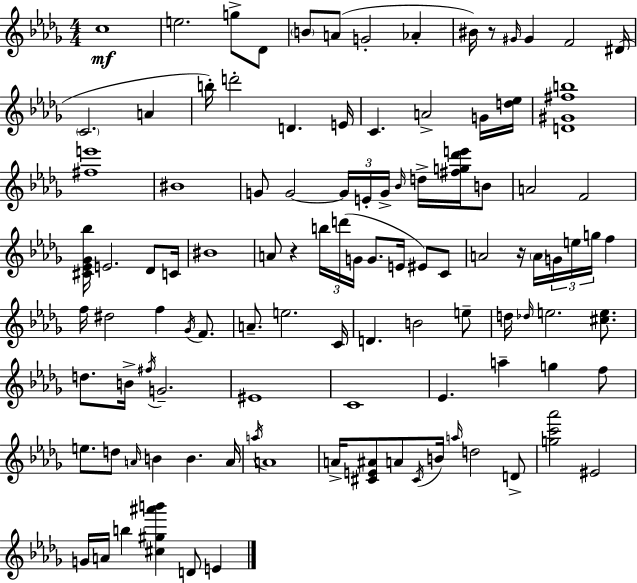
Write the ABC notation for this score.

X:1
T:
M:4/4
L:1/8
K:Bbm
!mf!c8 | =e6 !accent!=g D | =B (=A .=G4 ._A2 | ^B/2) z {^G/2} ^G2 F4 (^D/2 |
C6 =A2 | .=b/2) .=d'4 =D3 =E/2 | C3 !accent!=A4 =G/2 [=de]/2 | [=D^G^f=b]8 |
[^f=e']8 | ^B8 | =G =G4- (3=G/2 .=E/2 !accent!=G/2 {B/2} !accent!=d/2 [^f=g_d'=e']/2 =B | =A4 F4 |
[^CEGb]/2 =E6 D =C/2 | ^B8 | =A z2 (3=b/2 (=d'/2 =G/2 =G3/2 =E/2 ^E) C | =A4 z/2 =A/2 (3=G/2 =e/2 =g/2 f2 |
f/2 ^d4 f2 {/G/2} F3/2 | !tenuto!=A3/2 =e6 C/2 | =D3 =B4 !tenuto!=e | =d/2 {_d/2} =e6 [^c=e]3/2 |
=d3/2 !accent!=B/2 {/^f/2} !tenuto!=G6 | ^E8 | C8 | E3 !tenuto!=a2 =g2 f |
=e3/2 =d {=A/2} =B2 =B3 =A/2 | {/=a/2} =A8 | !accent!=A/2 [^C=E^A] =A {/^C/2} =B/2 {=a/2} =d4 !accent!=D | [=gc'a']4 ^E4 |
=G/2 =A/2 =b2 [^c^g^a'=b']2 =D =E2 |]